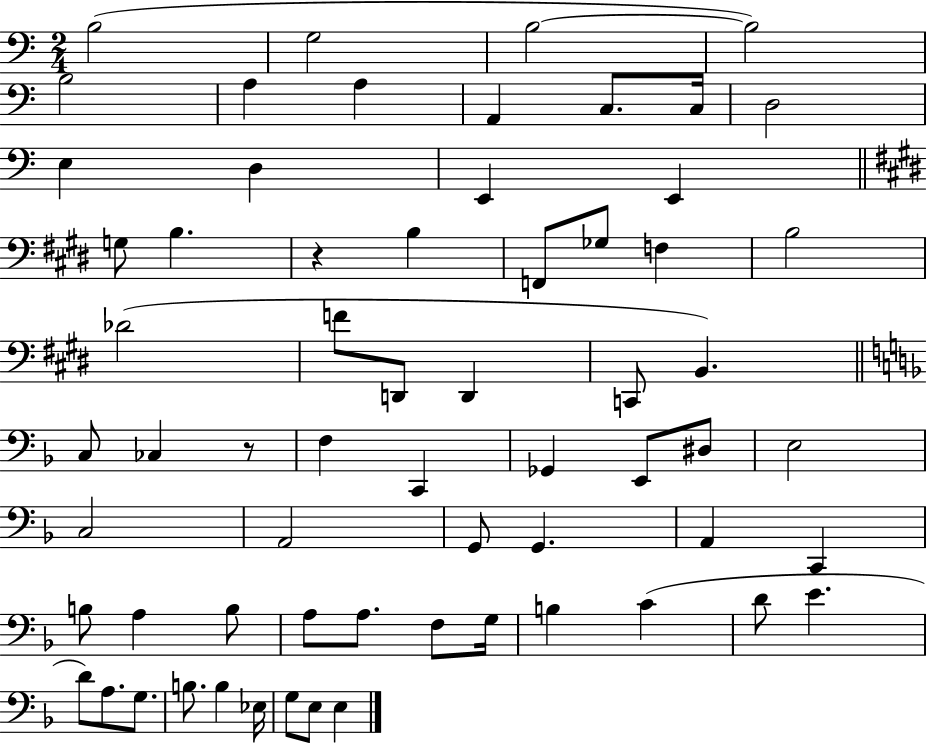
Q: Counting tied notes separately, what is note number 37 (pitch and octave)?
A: C3